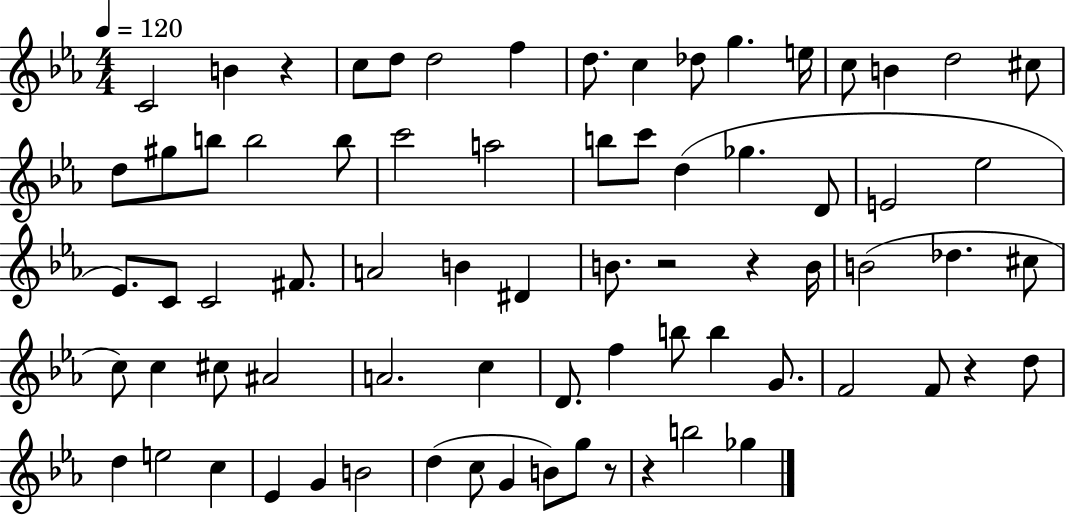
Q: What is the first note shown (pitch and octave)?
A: C4